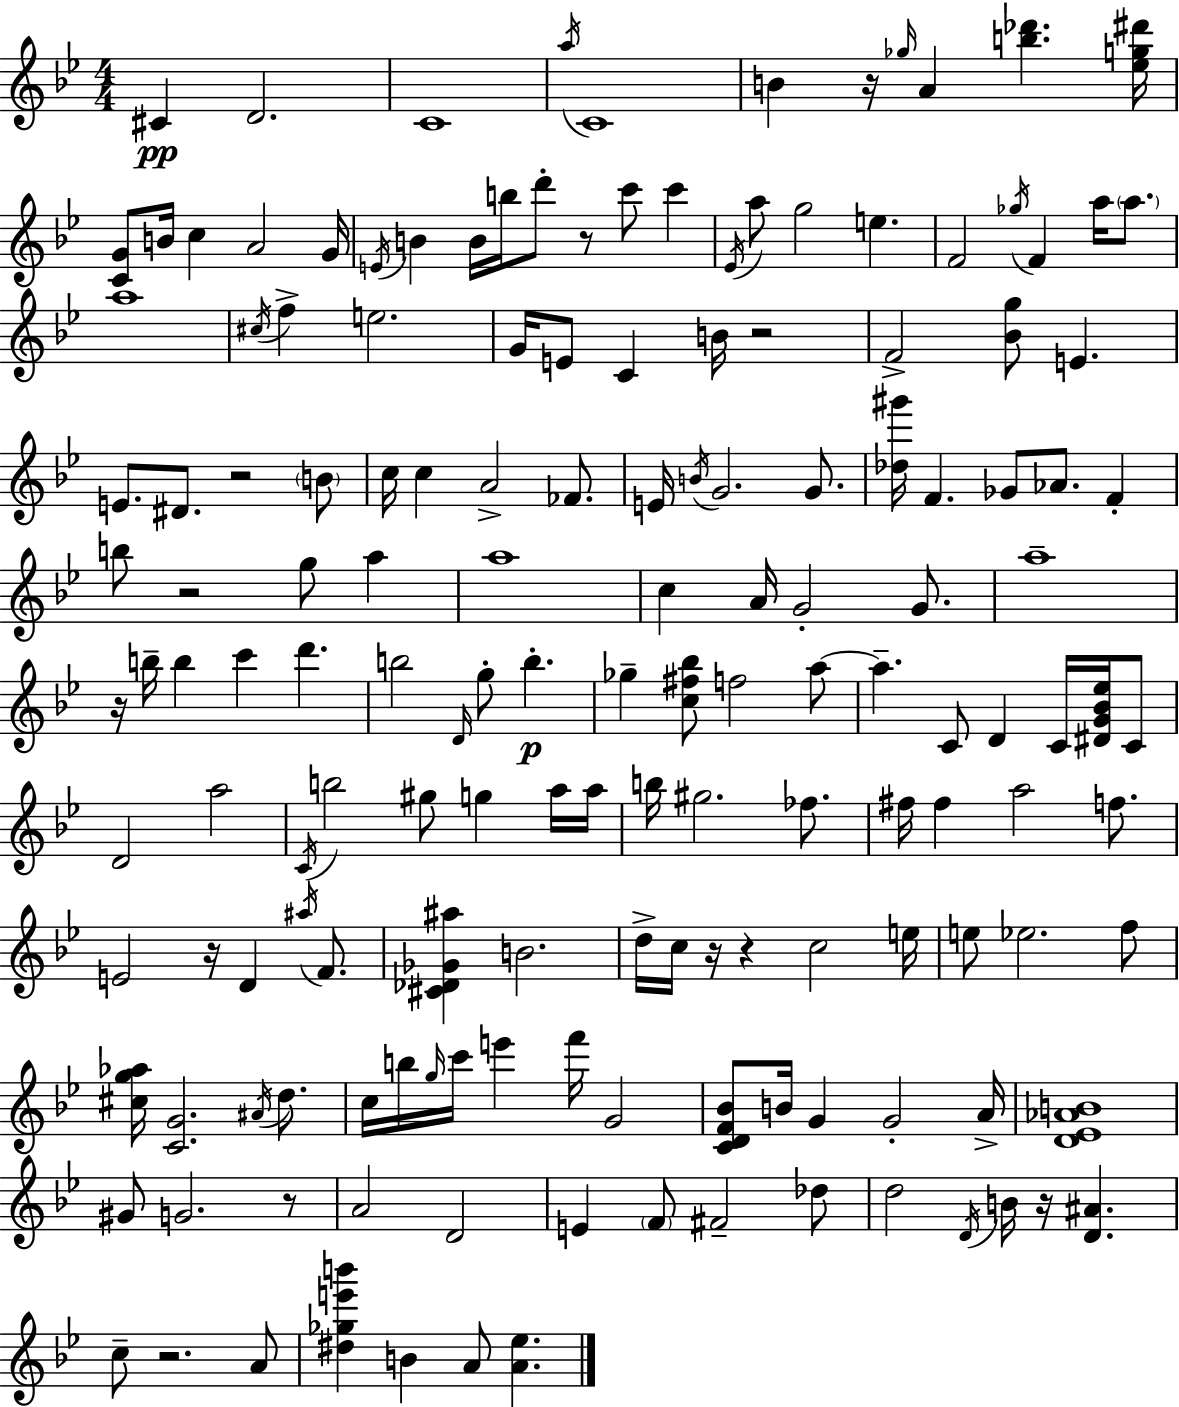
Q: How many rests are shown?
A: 12